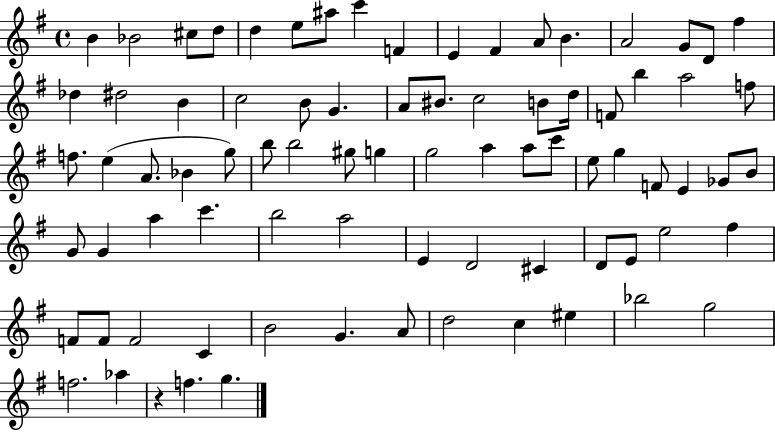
B4/q Bb4/h C#5/e D5/e D5/q E5/e A#5/e C6/q F4/q E4/q F#4/q A4/e B4/q. A4/h G4/e D4/e F#5/q Db5/q D#5/h B4/q C5/h B4/e G4/q. A4/e B#4/e. C5/h B4/e D5/s F4/e B5/q A5/h F5/e F5/e. E5/q A4/e. Bb4/q G5/e B5/e B5/h G#5/e G5/q G5/h A5/q A5/e C6/e E5/e G5/q F4/e E4/q Gb4/e B4/e G4/e G4/q A5/q C6/q. B5/h A5/h E4/q D4/h C#4/q D4/e E4/e E5/h F#5/q F4/e F4/e F4/h C4/q B4/h G4/q. A4/e D5/h C5/q E#5/q Bb5/h G5/h F5/h. Ab5/q R/q F5/q. G5/q.